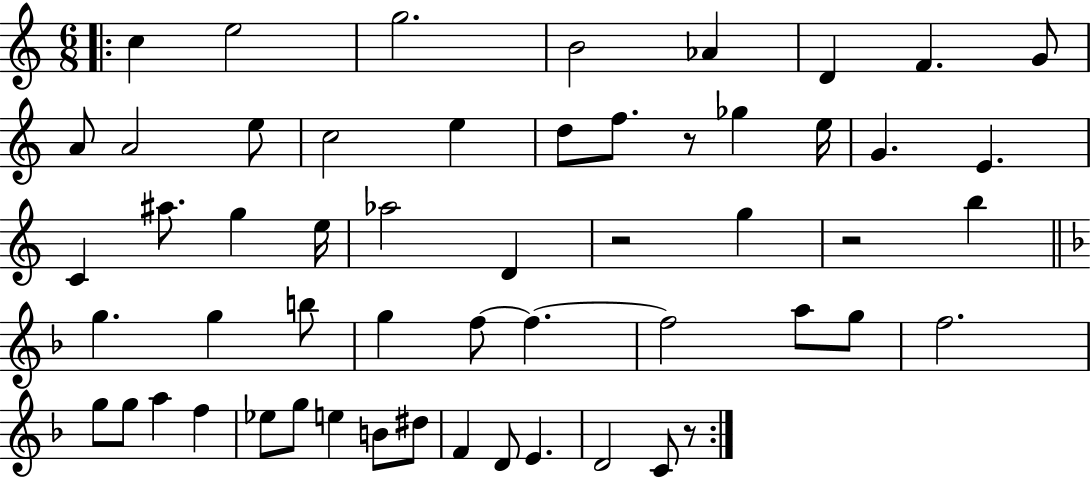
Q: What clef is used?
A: treble